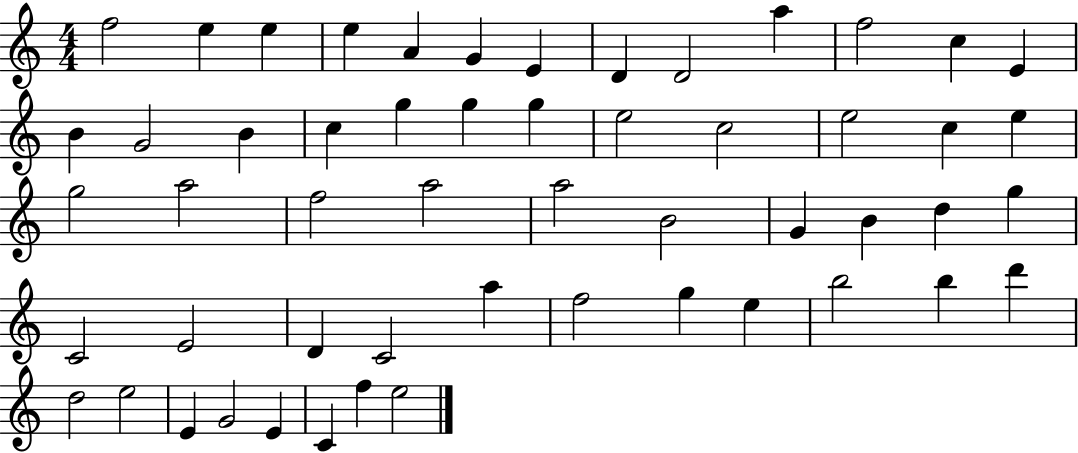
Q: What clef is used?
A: treble